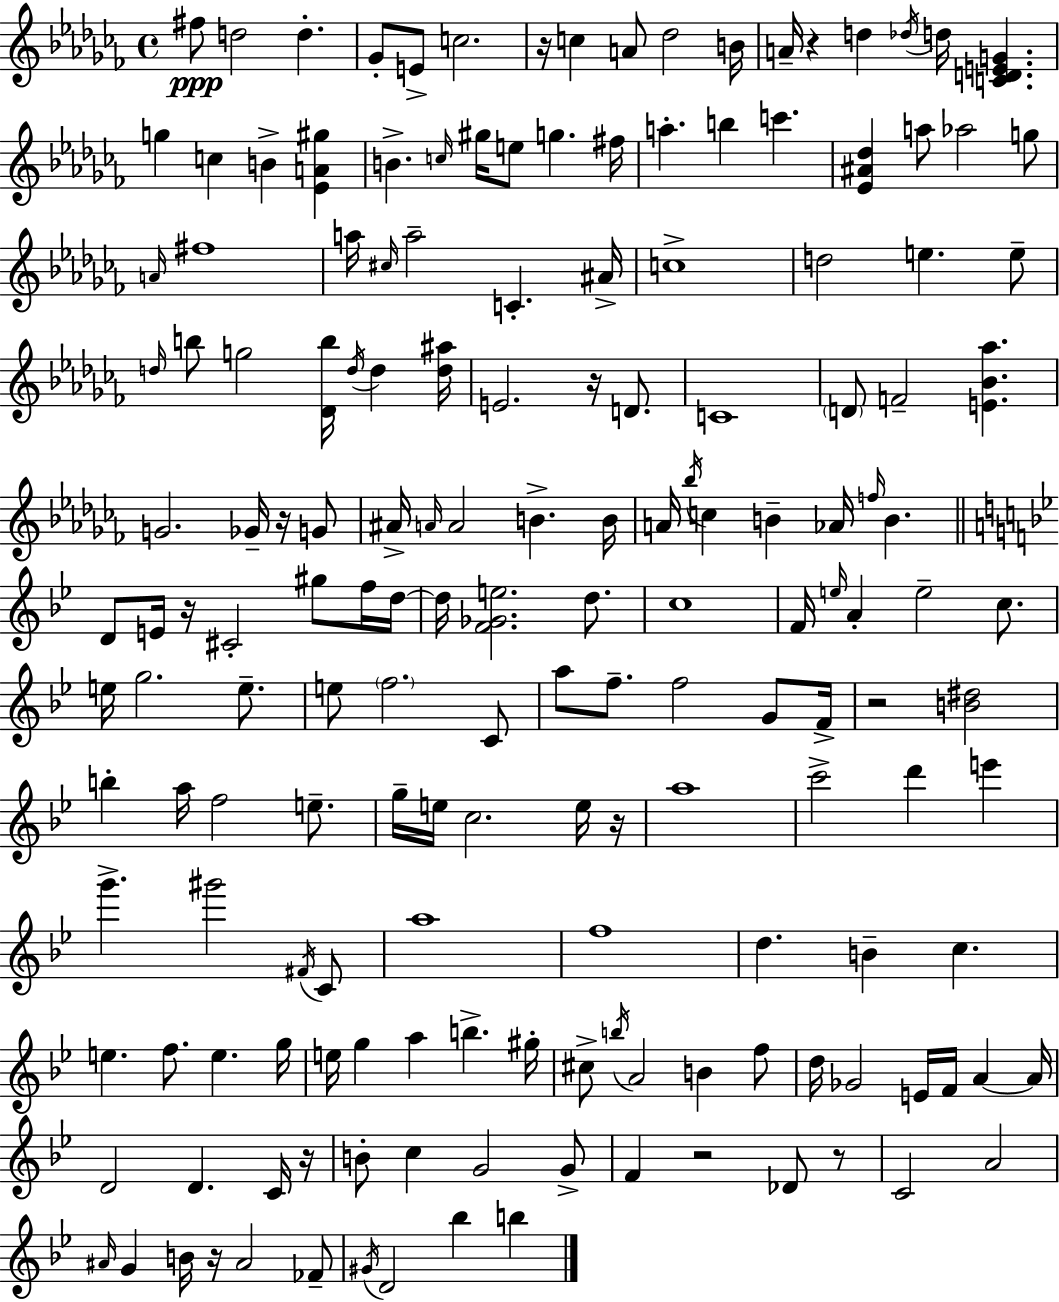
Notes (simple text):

F#5/e D5/h D5/q. Gb4/e E4/e C5/h. R/s C5/q A4/e Db5/h B4/s A4/s R/q D5/q {Db5/s} D5/s [C4,D4,E4,G4]/q. G5/q C5/q B4/q [Eb4,A4,G#5]/q B4/q. {C5/s} G#5/s E5/e G5/q. F#5/s A5/q. B5/q C6/q. [Eb4,A#4,Db5]/q A5/e Ab5/h G5/e {A4/s} F#5/w A5/s {C#5/s} A5/h C4/q. A#4/s C5/w D5/h E5/q. E5/e {D5/s} B5/e G5/h [Db4,B5]/s {D5/s} D5/q [D5,A#5]/s E4/h. R/s D4/e. C4/w D4/e F4/h [E4,Bb4,Ab5]/q. G4/h. Gb4/s R/s G4/e A#4/s {A4/s} A4/h B4/q. B4/s A4/s {Bb5/s} C5/q B4/q Ab4/s {F5/s} B4/q. D4/e E4/s R/s C#4/h G#5/e F5/s D5/s D5/s [F4,Gb4,E5]/h. D5/e. C5/w F4/s {E5/s} A4/q E5/h C5/e. E5/s G5/h. E5/e. E5/e F5/h. C4/e A5/e F5/e. F5/h G4/e F4/s R/h [B4,D#5]/h B5/q A5/s F5/h E5/e. G5/s E5/s C5/h. E5/s R/s A5/w C6/h D6/q E6/q G6/q. G#6/h {F#4/s} C4/e A5/w F5/w D5/q. B4/q C5/q. E5/q. F5/e. E5/q. G5/s E5/s G5/q A5/q B5/q. G#5/s C#5/e {B5/s} A4/h B4/q F5/e D5/s Gb4/h E4/s F4/s A4/q A4/s D4/h D4/q. C4/s R/s B4/e C5/q G4/h G4/e F4/q R/h Db4/e R/e C4/h A4/h {A#4/s} G4/q B4/s R/s A#4/h Fb4/e {G#4/s} D4/h Bb5/q B5/q